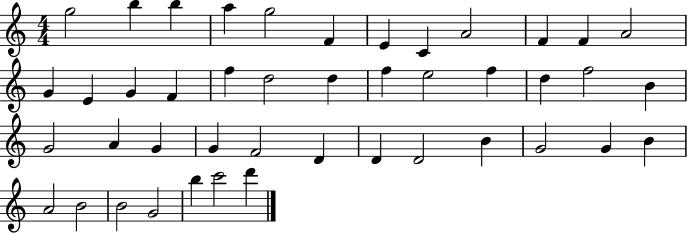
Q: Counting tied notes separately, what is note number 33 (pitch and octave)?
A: D4